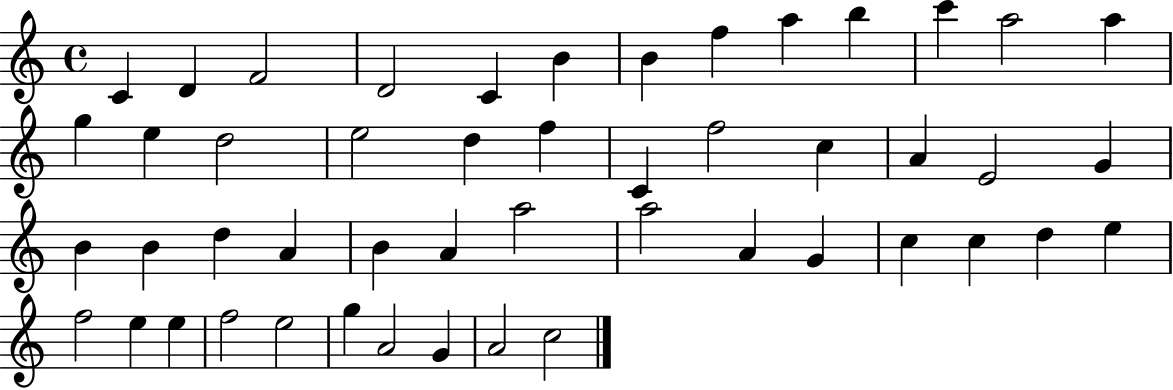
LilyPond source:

{
  \clef treble
  \time 4/4
  \defaultTimeSignature
  \key c \major
  c'4 d'4 f'2 | d'2 c'4 b'4 | b'4 f''4 a''4 b''4 | c'''4 a''2 a''4 | \break g''4 e''4 d''2 | e''2 d''4 f''4 | c'4 f''2 c''4 | a'4 e'2 g'4 | \break b'4 b'4 d''4 a'4 | b'4 a'4 a''2 | a''2 a'4 g'4 | c''4 c''4 d''4 e''4 | \break f''2 e''4 e''4 | f''2 e''2 | g''4 a'2 g'4 | a'2 c''2 | \break \bar "|."
}